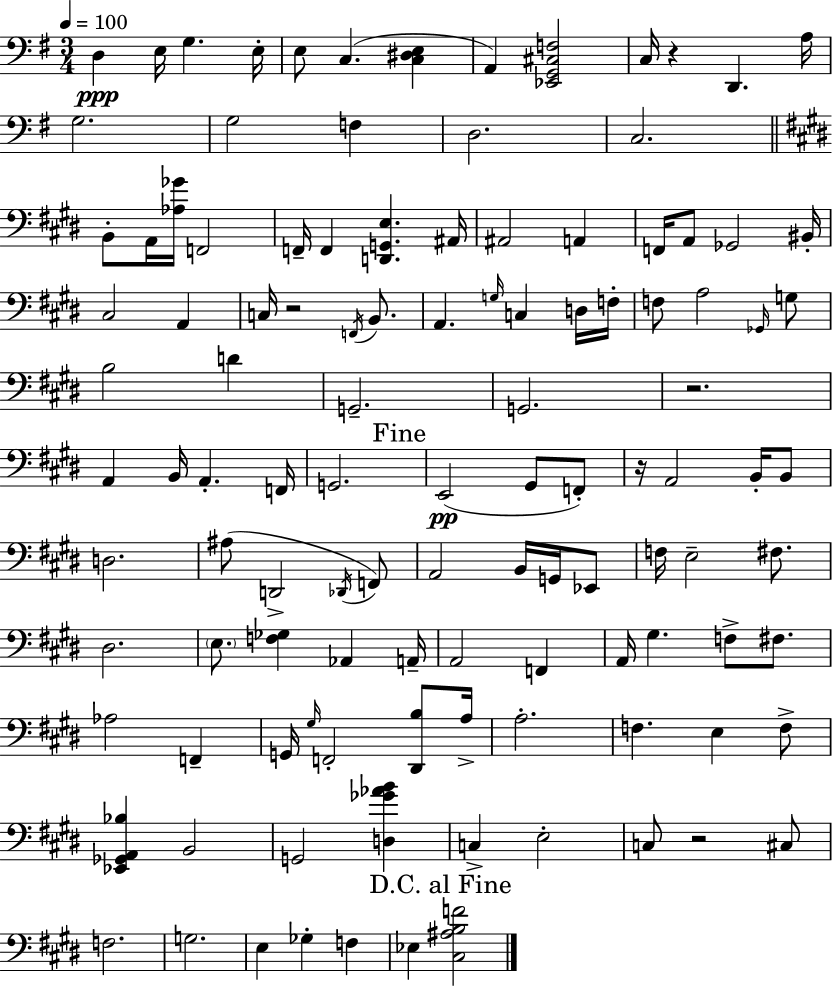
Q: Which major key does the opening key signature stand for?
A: G major